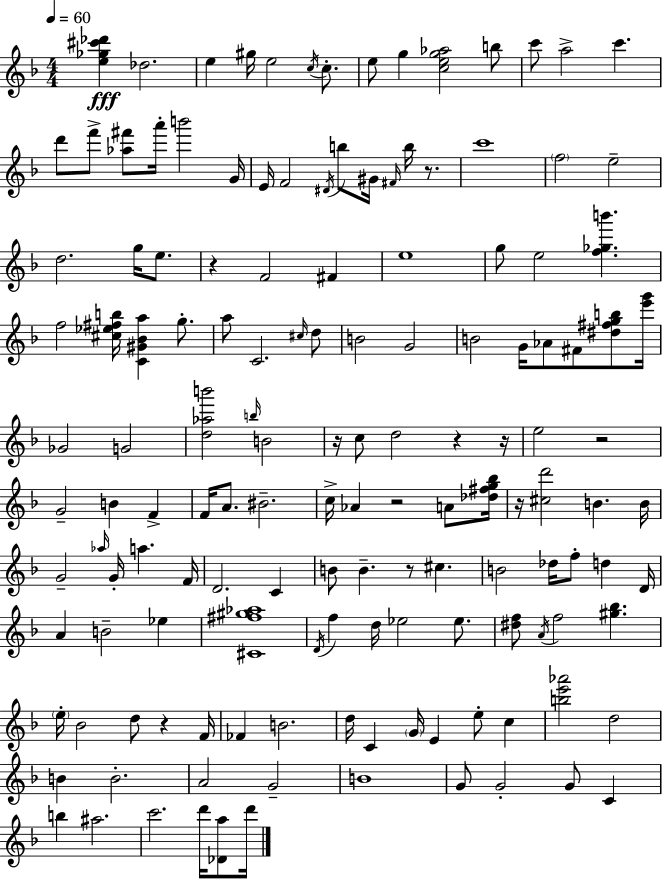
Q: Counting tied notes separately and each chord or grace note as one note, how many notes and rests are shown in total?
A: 143